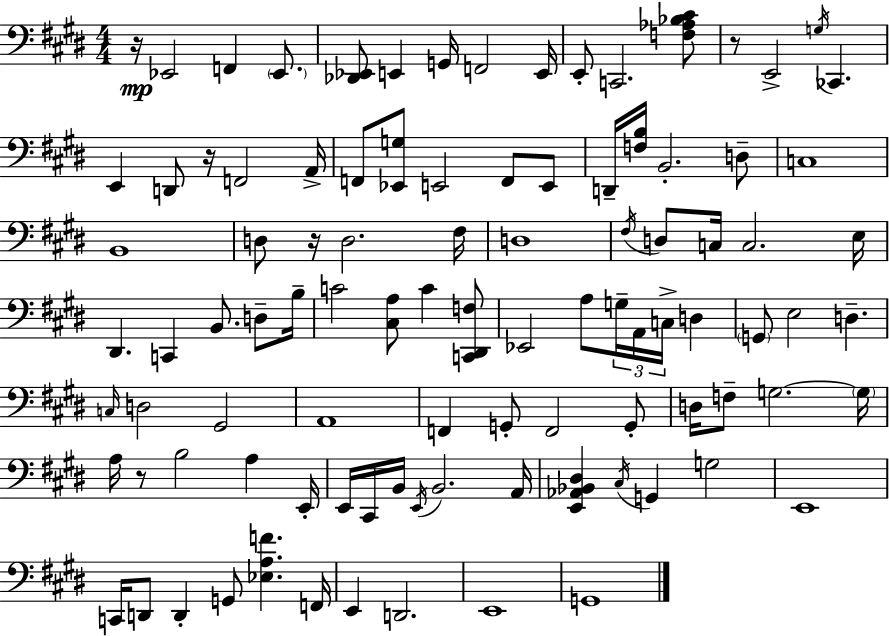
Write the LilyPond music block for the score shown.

{
  \clef bass
  \numericTimeSignature
  \time 4/4
  \key e \major
  r16\mp ees,2 f,4 \parenthesize ees,8. | <des, ees,>8 e,4 g,16 f,2 e,16 | e,8-. c,2. <f aes bes cis'>8 | r8 e,2-> \acciaccatura { g16 } ces,4. | \break e,4 d,8 r16 f,2 a,16-> | f,8 <ees, g>8 e,2 f,8 e,8 | d,16-- <f b>16 b,2.-. d8-- | c1 | \break b,1 | d8 r16 d2. fis16 | d1 | \acciaccatura { fis16 } d8 c16 c2. e16 | \break dis,4. c,4 b,8. d8-- b16-- | c'2 <cis a>8 c'4 <c, dis, f>8 | ees,2 a8 \tuplet 3/2 { g16-- a,16 c16-> } d4 | \parenthesize g,8 e2 d4.-- | \break \grace { c16 } d2 gis,2 | a,1 | f,4 g,8-. f,2 g,8-. | d16 f8-- g2.~ \parenthesize g16 | \break a16 r8 b2 a4 e,16-. | e,16 cis,16 b,16 \acciaccatura { e,16 } b,2. a,16 | <e, aes, bes, dis>4 \acciaccatura { cis16 } g,4 g2 | e,1 | \break c,16 d,8 d,4-. g,8 <ees a f'>4. f,16 | e,4 d,2. | e,1 | g,1 | \break \bar "|."
}